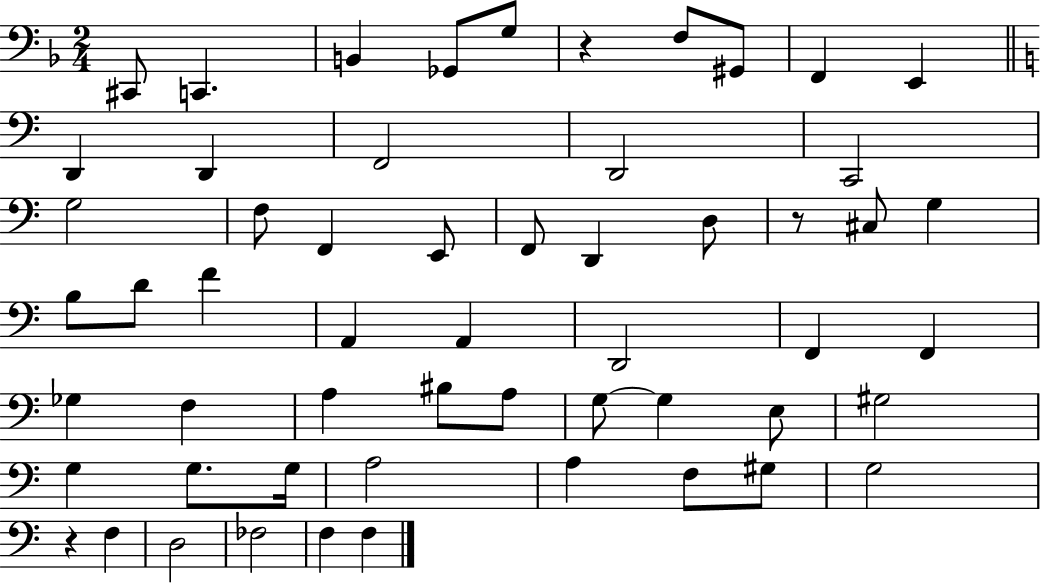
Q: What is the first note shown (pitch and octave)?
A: C#2